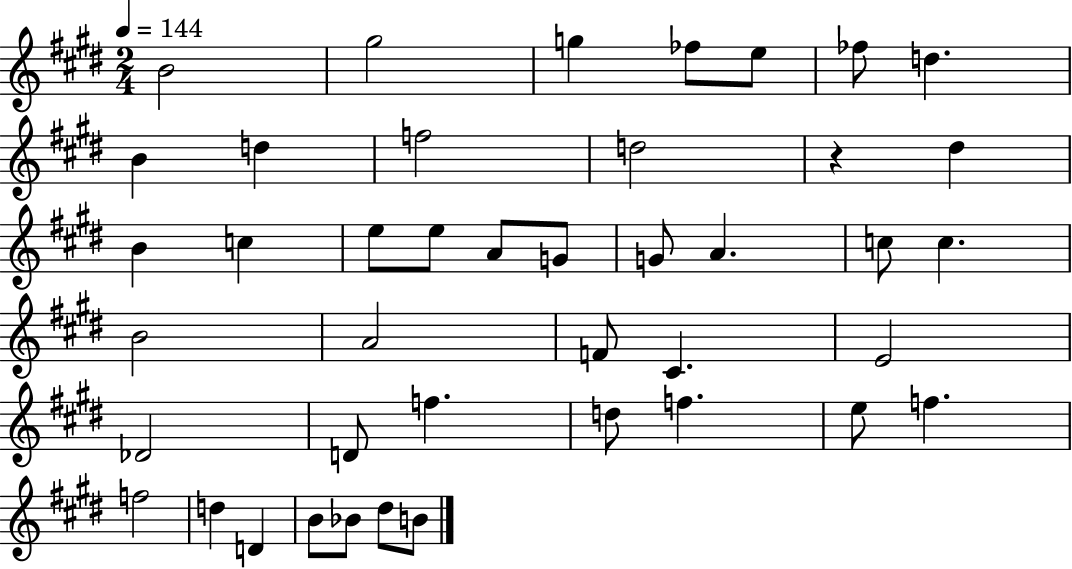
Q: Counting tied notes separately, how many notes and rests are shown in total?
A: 42